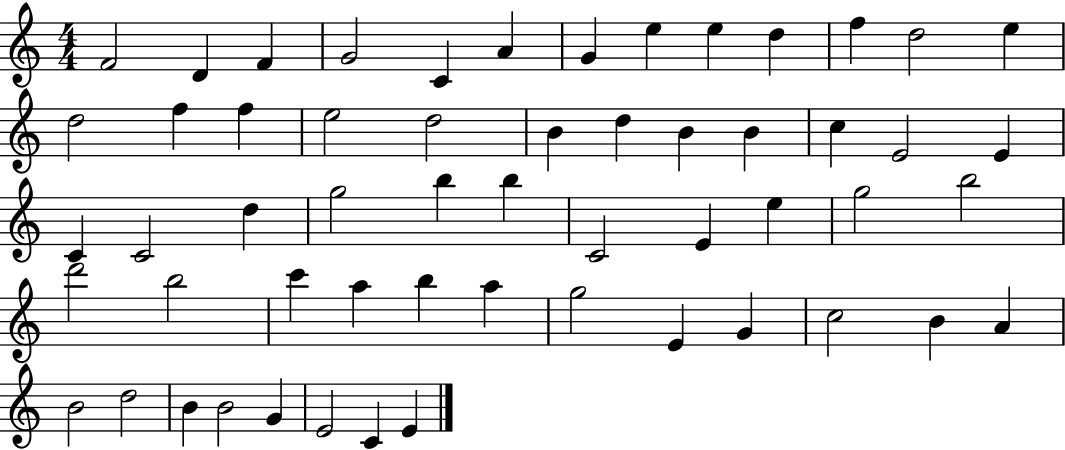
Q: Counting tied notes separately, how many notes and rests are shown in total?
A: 56